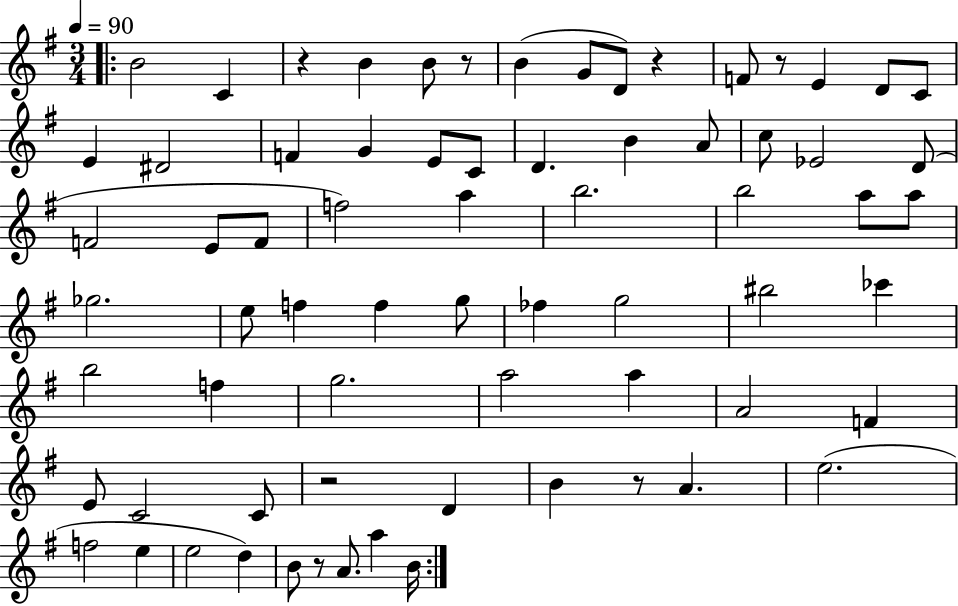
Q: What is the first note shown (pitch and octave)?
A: B4